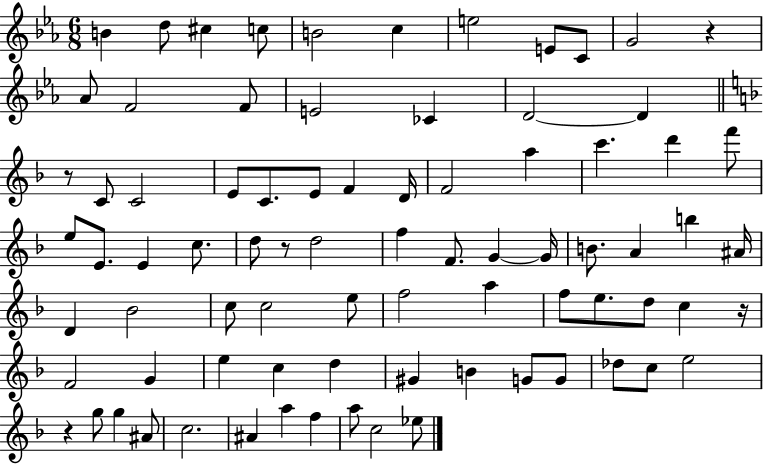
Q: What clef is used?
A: treble